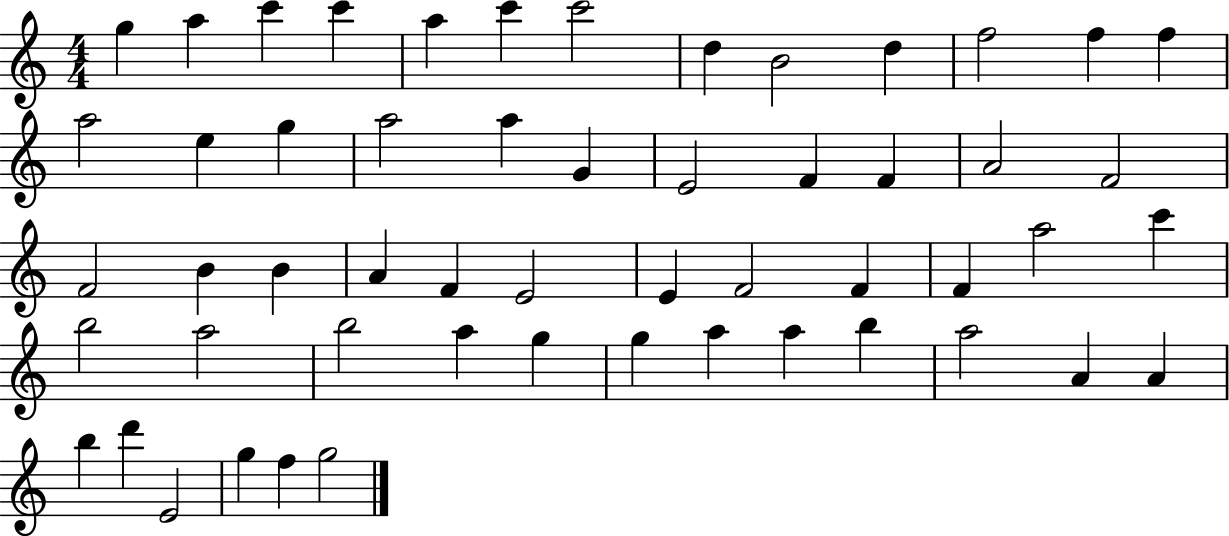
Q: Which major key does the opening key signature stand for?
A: C major